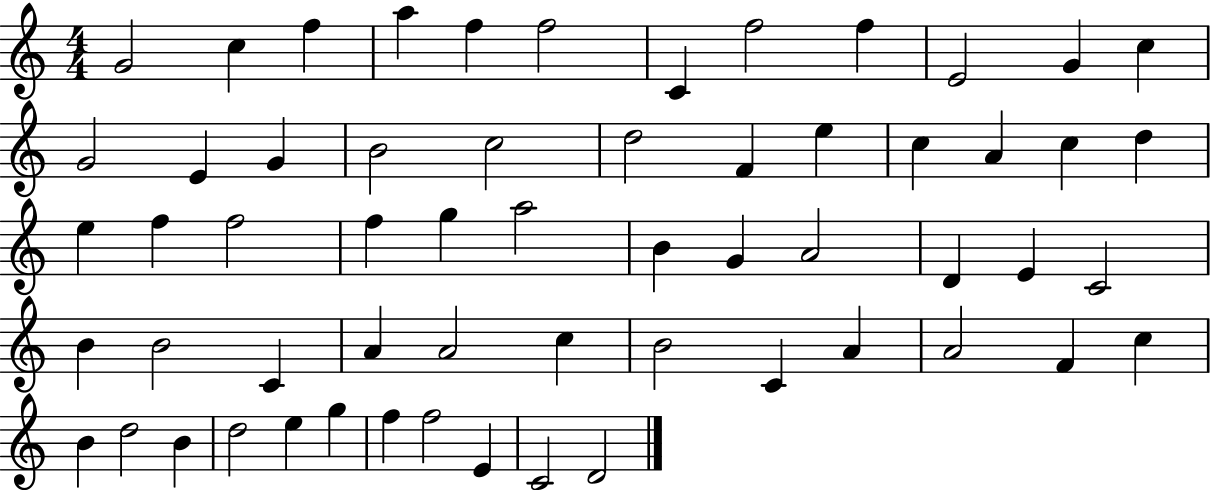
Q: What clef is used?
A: treble